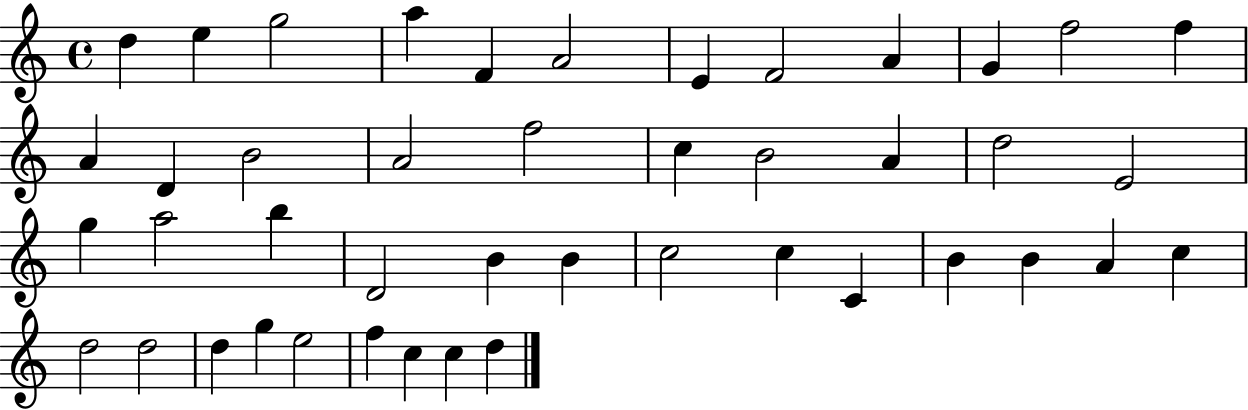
{
  \clef treble
  \time 4/4
  \defaultTimeSignature
  \key c \major
  d''4 e''4 g''2 | a''4 f'4 a'2 | e'4 f'2 a'4 | g'4 f''2 f''4 | \break a'4 d'4 b'2 | a'2 f''2 | c''4 b'2 a'4 | d''2 e'2 | \break g''4 a''2 b''4 | d'2 b'4 b'4 | c''2 c''4 c'4 | b'4 b'4 a'4 c''4 | \break d''2 d''2 | d''4 g''4 e''2 | f''4 c''4 c''4 d''4 | \bar "|."
}